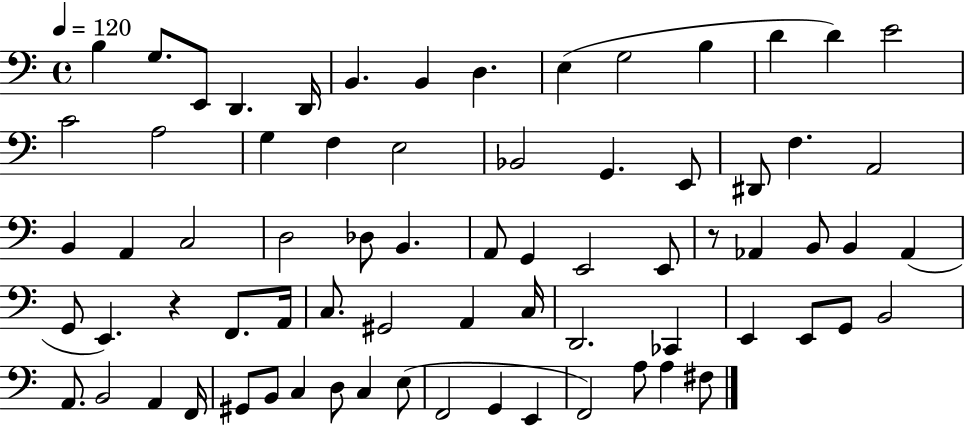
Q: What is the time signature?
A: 4/4